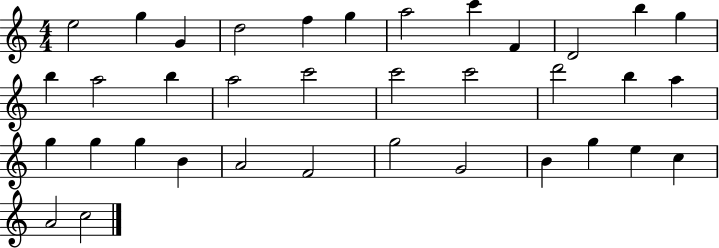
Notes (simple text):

E5/h G5/q G4/q D5/h F5/q G5/q A5/h C6/q F4/q D4/h B5/q G5/q B5/q A5/h B5/q A5/h C6/h C6/h C6/h D6/h B5/q A5/q G5/q G5/q G5/q B4/q A4/h F4/h G5/h G4/h B4/q G5/q E5/q C5/q A4/h C5/h